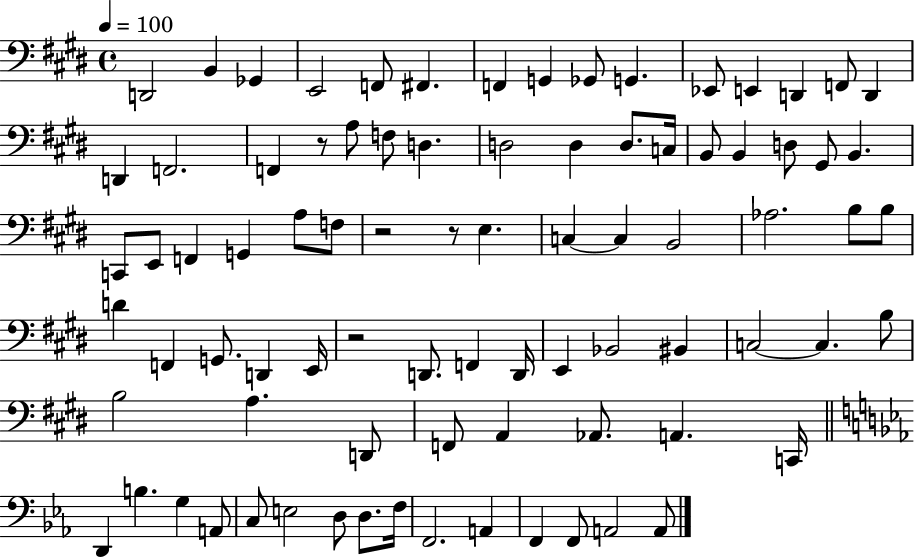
{
  \clef bass
  \time 4/4
  \defaultTimeSignature
  \key e \major
  \tempo 4 = 100
  d,2 b,4 ges,4 | e,2 f,8 fis,4. | f,4 g,4 ges,8 g,4. | ees,8 e,4 d,4 f,8 d,4 | \break d,4 f,2. | f,4 r8 a8 f8 d4. | d2 d4 d8. c16 | b,8 b,4 d8 gis,8 b,4. | \break c,8 e,8 f,4 g,4 a8 f8 | r2 r8 e4. | c4~ c4 b,2 | aes2. b8 b8 | \break d'4 f,4 g,8. d,4 e,16 | r2 d,8. f,4 d,16 | e,4 bes,2 bis,4 | c2~ c4. b8 | \break b2 a4. d,8 | f,8 a,4 aes,8. a,4. c,16 | \bar "||" \break \key c \minor d,4 b4. g4 a,8 | c8 e2 d8 d8. f16 | f,2. a,4 | f,4 f,8 a,2 a,8 | \break \bar "|."
}